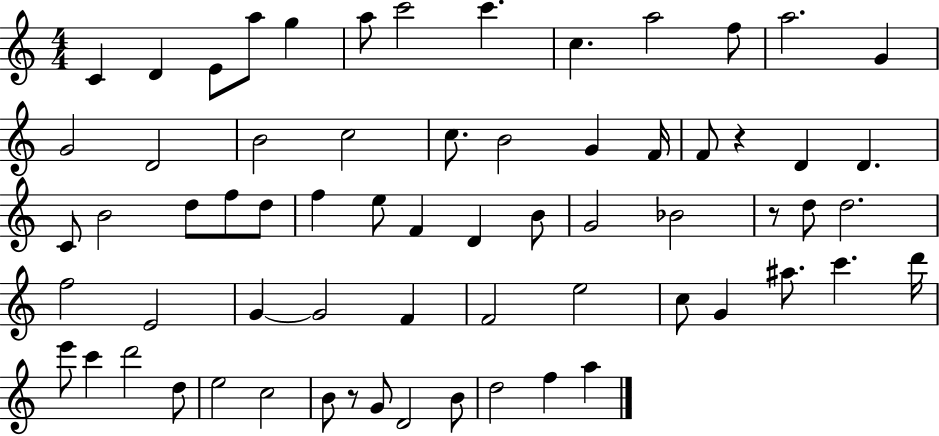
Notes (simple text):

C4/q D4/q E4/e A5/e G5/q A5/e C6/h C6/q. C5/q. A5/h F5/e A5/h. G4/q G4/h D4/h B4/h C5/h C5/e. B4/h G4/q F4/s F4/e R/q D4/q D4/q. C4/e B4/h D5/e F5/e D5/e F5/q E5/e F4/q D4/q B4/e G4/h Bb4/h R/e D5/e D5/h. F5/h E4/h G4/q G4/h F4/q F4/h E5/h C5/e G4/q A#5/e. C6/q. D6/s E6/e C6/q D6/h D5/e E5/h C5/h B4/e R/e G4/e D4/h B4/e D5/h F5/q A5/q